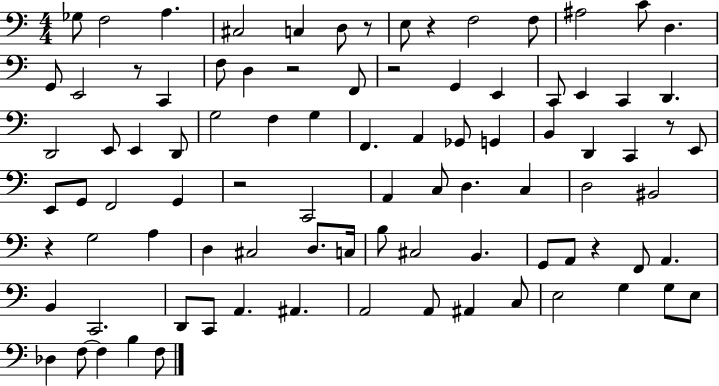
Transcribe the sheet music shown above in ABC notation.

X:1
T:
M:4/4
L:1/8
K:C clef=bass
_G, F,4 A,3 | ^C,4 =C,2 D, z | E, z2 F,4 F, | ^A,4 C D,3 |
G,, E,,4 z C,,2 | F, D,2 z4 F,, | z4 G,,2 E,,2 | C,, E,,2 C,,2 D,,3 |
D,,4 E,, E,,2 D,, | G,4 F,2 G,2 | F,,3 A,,2 _G,, =G,,2 | B,,2 D,,2 C,,2 z E,, |
E,, G,, F,,4 G,,2 | z4 C,,4 | A,,2 C, D,3 C,2 | D,4 ^B,,4 |
z2 G,4 A,2 | D,2 ^C,4 D,3/2 =C,/2 | B, ^C,4 B,,3 | G,, A,, z2 F,, A,,3 |
B,,2 C,,6 | D,, C,, A,,3 ^A,,3 | A,,4 A,, ^A,,2 C, | E,4 G,2 G, E, |
_D,2 F,- F,2 B,2 F, |]